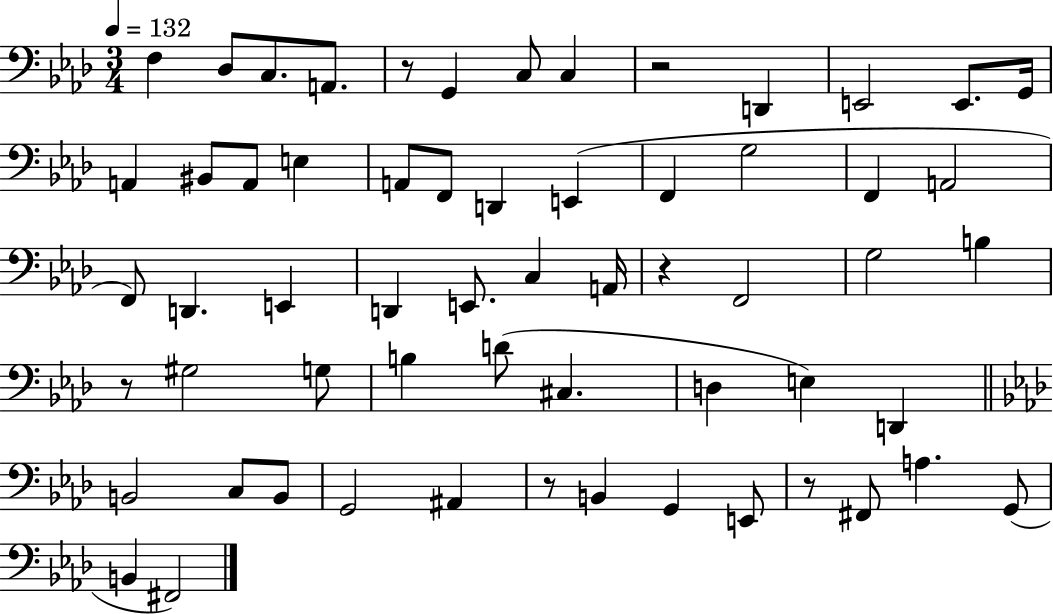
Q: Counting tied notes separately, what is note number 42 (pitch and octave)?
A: B2